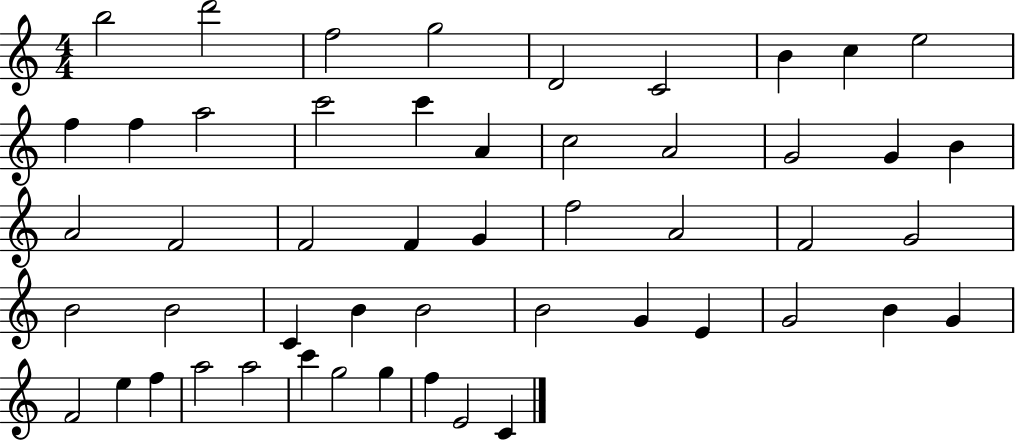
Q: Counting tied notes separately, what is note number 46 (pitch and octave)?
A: C6